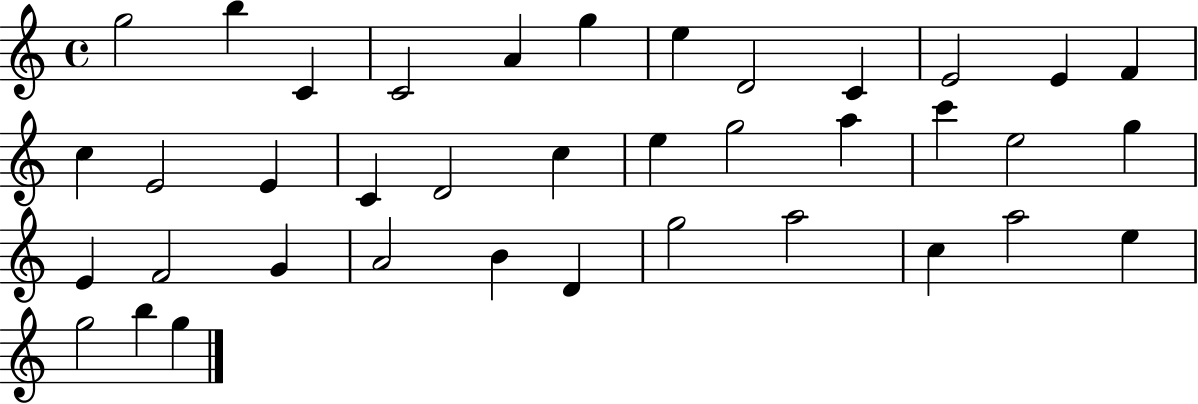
X:1
T:
M:C
L:1/8
K:C
g4 b2 C2 | C4 A2 g2 | e2 D4 C2 | E4 E2 F2 |
c2 E4 E2 | C2 D4 c2 | e2 g4 a2 | c'2 e4 g2 |
E2 F4 G2 | A4 B2 D2 | g4 a4 | c2 a4 e2 |
g4 b2 g2 |]